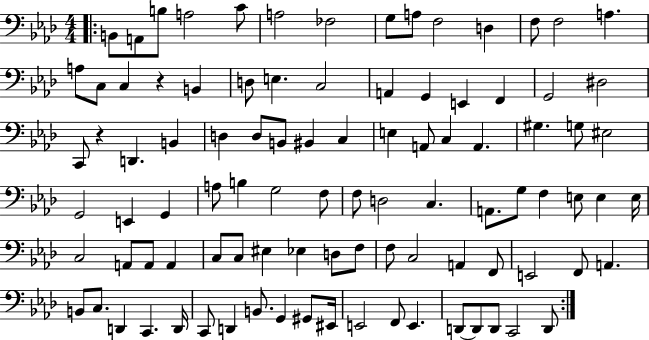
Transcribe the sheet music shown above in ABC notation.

X:1
T:
M:4/4
L:1/8
K:Ab clef=bass
|: =B,, =A,, =B, =A,4 C | =A,4 _F,4 | G, =A, F,4 =D,2 | F, F,4 =A,3 |
=A, C, C,2 z2 =B,,2 | =D, =E,3 C,4 | =A,,2 G,,2 =E,,2 F,,2 | G,,4 ^D,4 |
C,, z2 =D,,3 =B,,2 | =D,2 =D, =B,, ^B,,2 C,2 | =E,2 =A,, C,2 =A,,3 | ^G,3 =G, ^E,4 |
G,,4 =E,,2 G,,2 | =A, =B,2 G,4 F, | F, =D,4 C,3 | =A,,3/2 G, F,2 =E, =E,2 =E,/2 |
C,4 =A,, =A,, =A,,2 | C, C, ^E,2 _E,2 =D, F, | F, C,4 =A,,2 F,, | =E,,4 F,, =A,,3 |
=B,, C,3/2 =D,,2 C,,3 =D,,/2 | C,, =D,,2 =B,,3/2 G,,2 ^G,, ^E,,/2 | =E,,4 F,, =E,,3 | =D,,- =D,, =D,, C,,4 =D,, :|